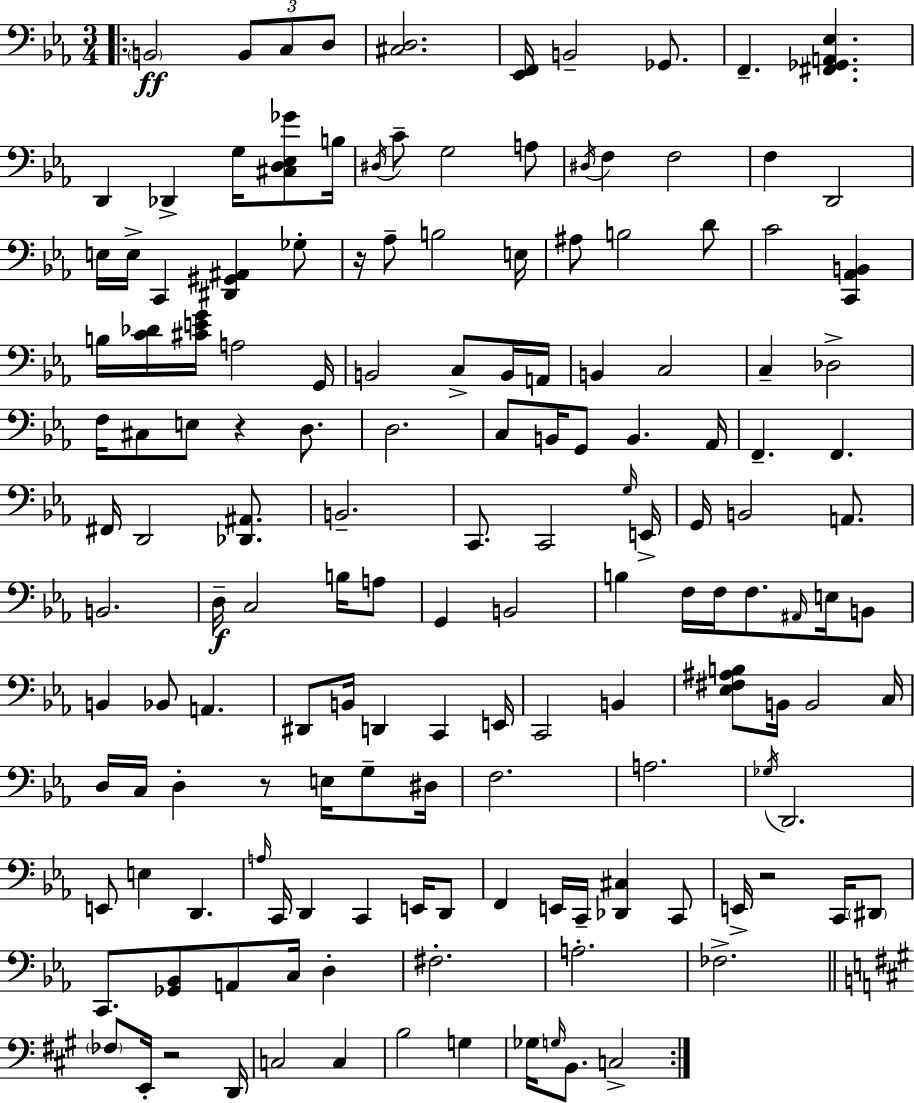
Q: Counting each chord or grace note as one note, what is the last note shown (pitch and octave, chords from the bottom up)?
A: C3